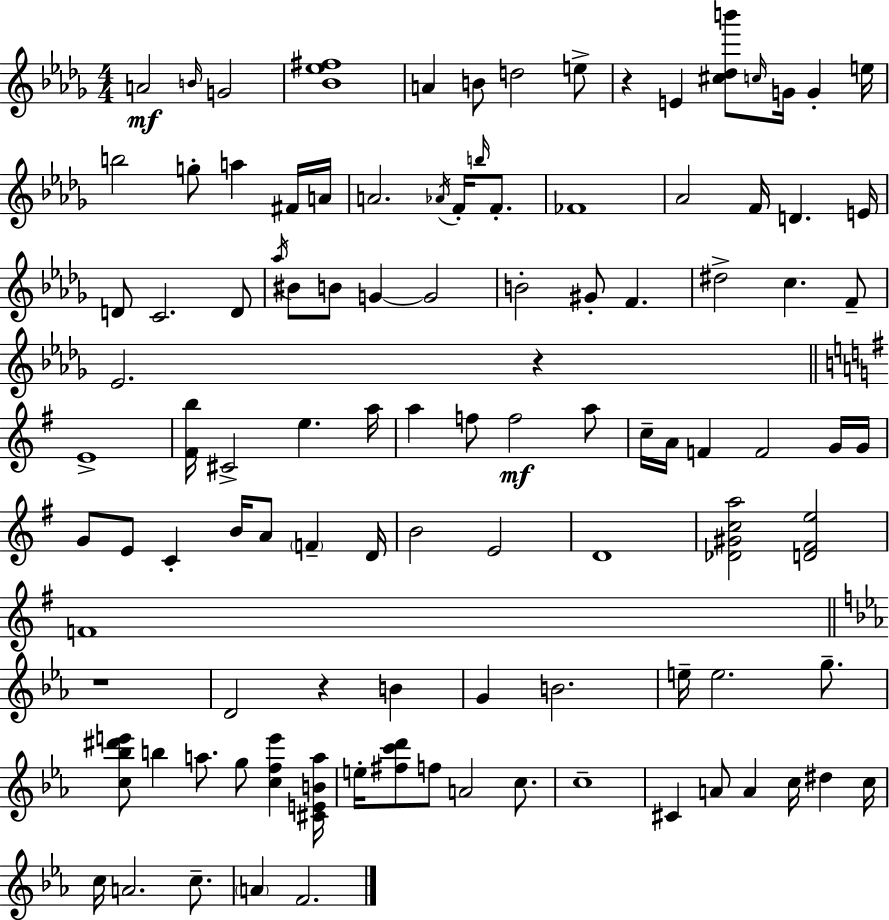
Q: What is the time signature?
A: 4/4